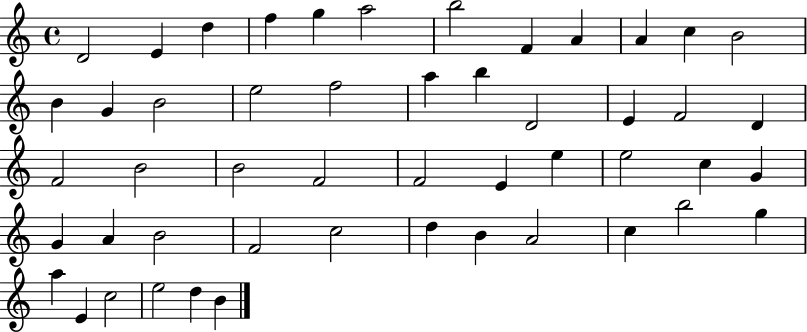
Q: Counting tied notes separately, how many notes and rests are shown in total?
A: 50